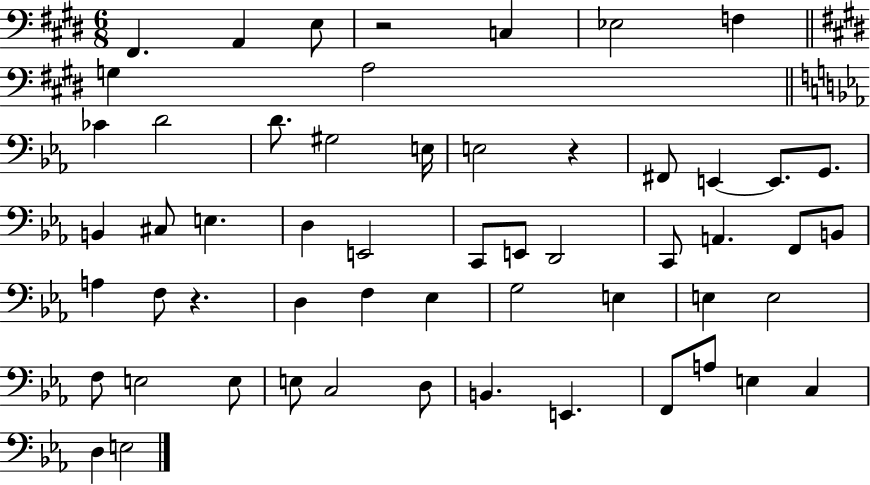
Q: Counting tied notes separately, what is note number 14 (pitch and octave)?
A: E3